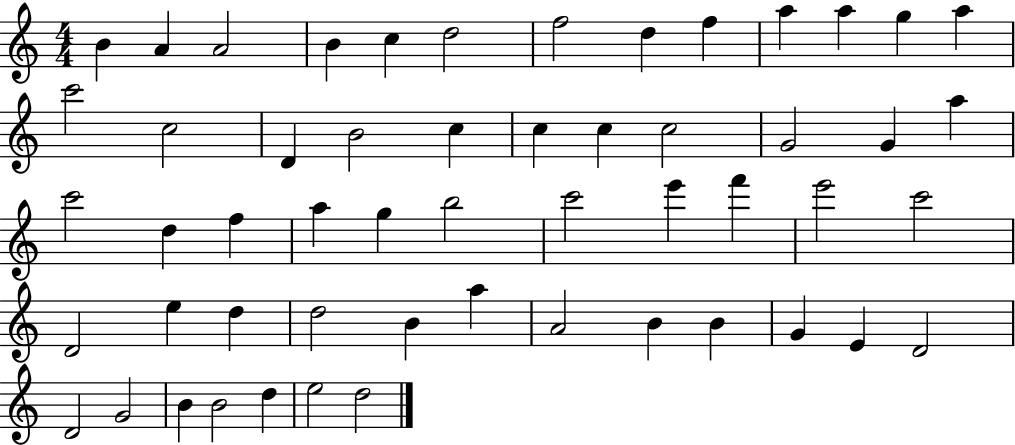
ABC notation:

X:1
T:
M:4/4
L:1/8
K:C
B2 A2 A4 | B2 c2 d4 | f4 d2 f2 | a2 a2 g2 a2 |
c'4 c4 | D2 B4 c2 | c2 c2 c4 | G4 G2 a2 |
c'4 d2 f2 | a2 g2 b4 | c'4 e'2 f'2 | e'4 c'4 |
D4 e2 d2 | d4 B2 a2 | A4 B2 B2 | G2 E2 D4 |
D4 G4 | B2 B4 d2 | e4 d4 |]